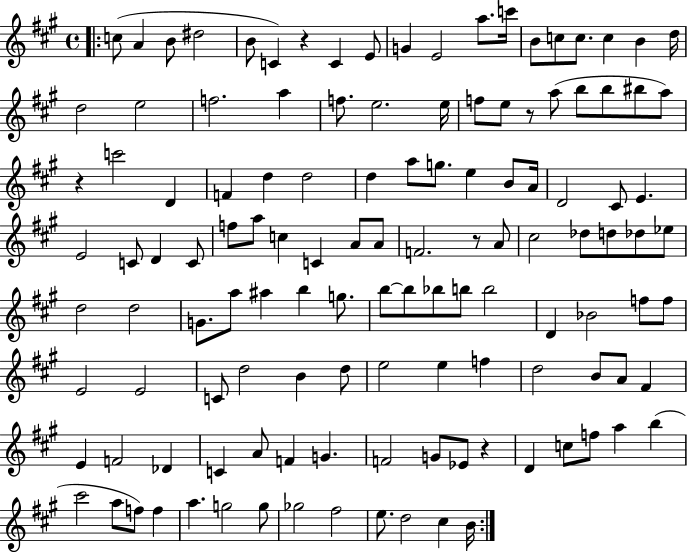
C5/e A4/q B4/e D#5/h B4/e C4/q R/q C4/q E4/e G4/q E4/h A5/e. C6/s B4/e C5/e C5/e. C5/q B4/q D5/s D5/h E5/h F5/h. A5/q F5/e. E5/h. E5/s F5/e E5/e R/e A5/e B5/e B5/e B#5/e A5/e R/q C6/h D4/q F4/q D5/q D5/h D5/q A5/e G5/e. E5/q B4/e A4/s D4/h C#4/e E4/q. E4/h C4/e D4/q C4/e F5/e A5/e C5/q C4/q A4/e A4/e F4/h. R/e A4/e C#5/h Db5/e D5/e Db5/e Eb5/e D5/h D5/h G4/e. A5/e A#5/q B5/q G5/e. B5/e B5/e Bb5/e B5/e B5/h D4/q Bb4/h F5/e F5/e E4/h E4/h C4/e D5/h B4/q D5/e E5/h E5/q F5/q D5/h B4/e A4/e F#4/q E4/q F4/h Db4/q C4/q A4/e F4/q G4/q. F4/h G4/e Eb4/e R/q D4/q C5/e F5/e A5/q B5/q C#6/h A5/e F5/e F5/q A5/q. G5/h G5/e Gb5/h F#5/h E5/e. D5/h C#5/q B4/s